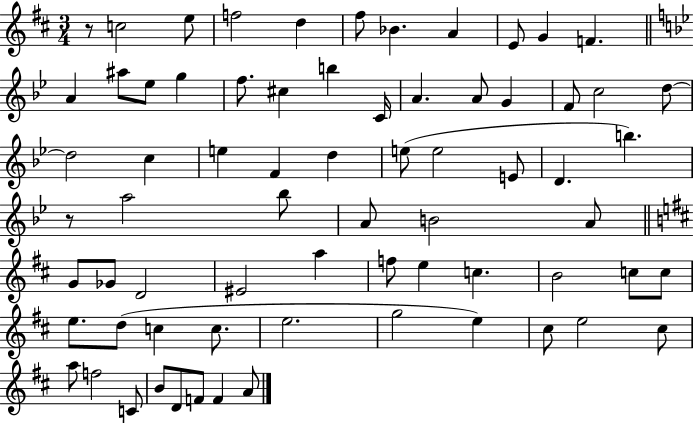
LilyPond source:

{
  \clef treble
  \numericTimeSignature
  \time 3/4
  \key d \major
  r8 c''2 e''8 | f''2 d''4 | fis''8 bes'4. a'4 | e'8 g'4 f'4. | \break \bar "||" \break \key bes \major a'4 ais''8 ees''8 g''4 | f''8. cis''4 b''4 c'16 | a'4. a'8 g'4 | f'8 c''2 d''8~ | \break d''2 c''4 | e''4 f'4 d''4 | e''8( e''2 e'8 | d'4. b''4.) | \break r8 a''2 bes''8 | a'8 b'2 a'8 | \bar "||" \break \key b \minor g'8 ges'8 d'2 | eis'2 a''4 | f''8 e''4 c''4. | b'2 c''8 c''8 | \break e''8. d''8( c''4 c''8. | e''2. | g''2 e''4) | cis''8 e''2 cis''8 | \break a''8 f''2 c'8 | b'8 d'8 f'8 f'4 a'8 | \bar "|."
}